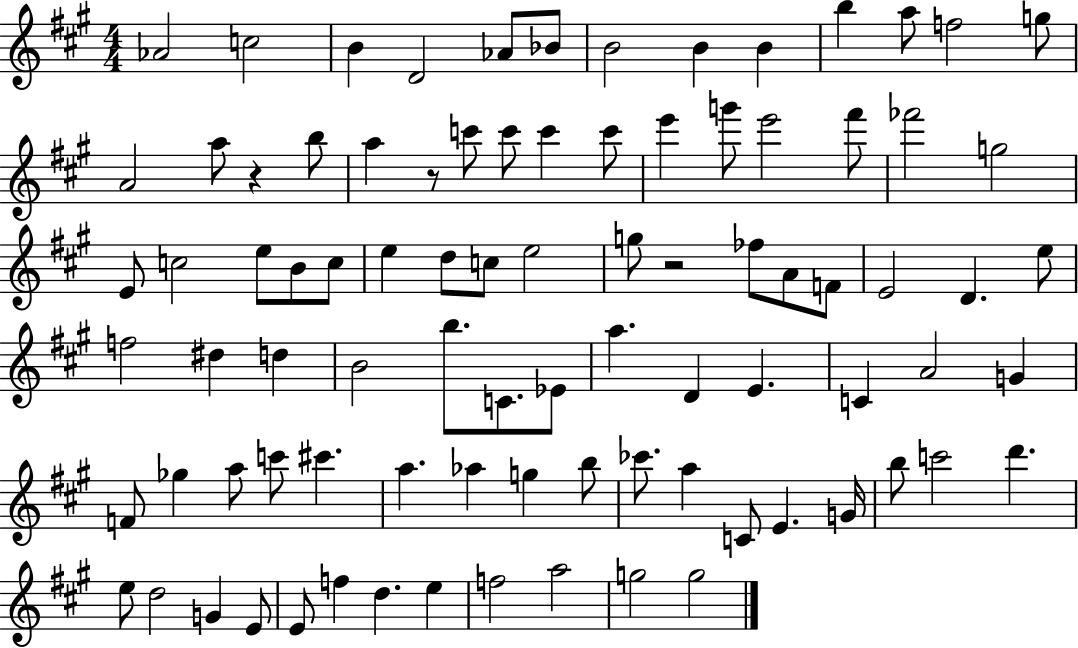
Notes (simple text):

Ab4/h C5/h B4/q D4/h Ab4/e Bb4/e B4/h B4/q B4/q B5/q A5/e F5/h G5/e A4/h A5/e R/q B5/e A5/q R/e C6/e C6/e C6/q C6/e E6/q G6/e E6/h F#6/e Fb6/h G5/h E4/e C5/h E5/e B4/e C5/e E5/q D5/e C5/e E5/h G5/e R/h Fb5/e A4/e F4/e E4/h D4/q. E5/e F5/h D#5/q D5/q B4/h B5/e. C4/e. Eb4/e A5/q. D4/q E4/q. C4/q A4/h G4/q F4/e Gb5/q A5/e C6/e C#6/q. A5/q. Ab5/q G5/q B5/e Cb6/e. A5/q C4/e E4/q. G4/s B5/e C6/h D6/q. E5/e D5/h G4/q E4/e E4/e F5/q D5/q. E5/q F5/h A5/h G5/h G5/h